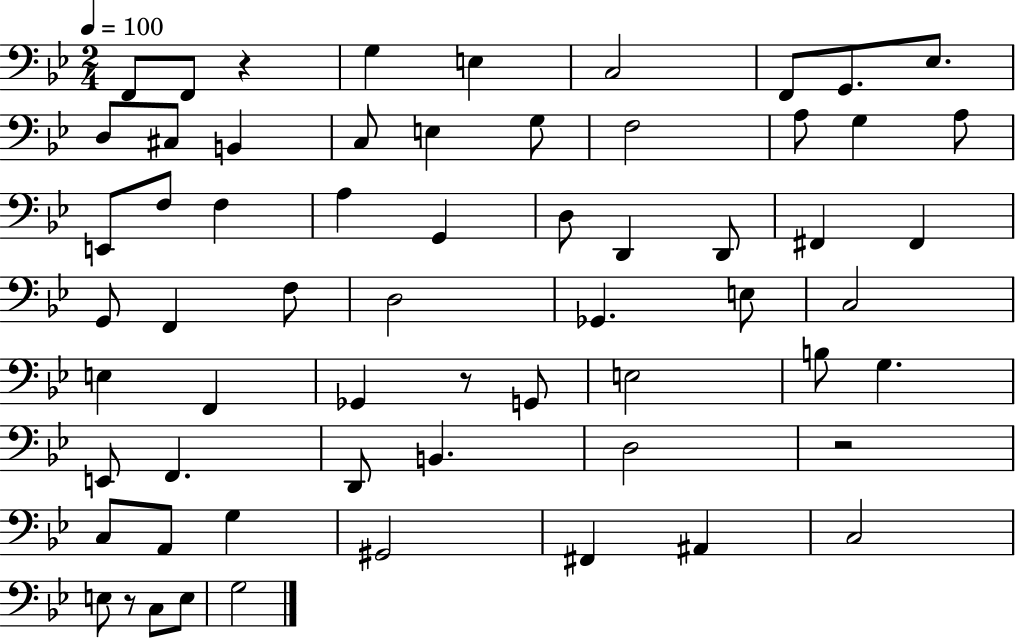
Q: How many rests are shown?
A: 4